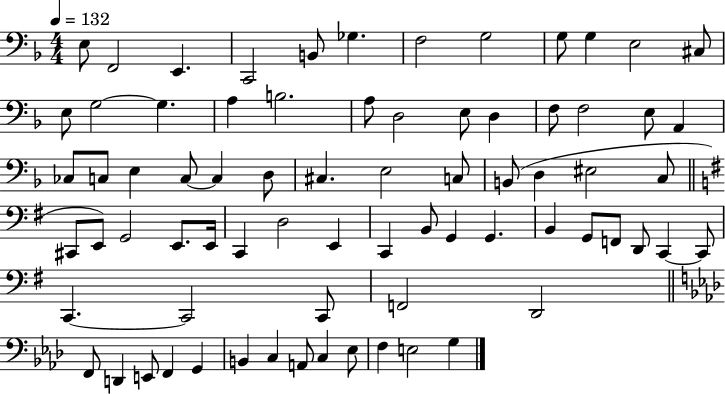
X:1
T:
M:4/4
L:1/8
Q:1/4=132
K:F clef=bass
E, F,,4 E,,3 | C,,4 =B,, _G,3 | F,4 G,4 | G, G,2 E,4 ^C, |
E, G,4- G,3 | A,2 =B,6 | A, D,4 E, D,2 | F, F,4 E, A,,2 |
_C, =C, E,2 =C,- =C,2 D, | ^C,3 E,4 =C, | (=B,, D,2 ^E,4 C, ||
K:Em clef=bass
^C,, E,,) G,,4 E,,3/2 E,,/2 | C,,2 D,4 E,,2 | C,,2 B,, G,,2 G,,3 | B,,2 G,, =F,, D,, C,,2- C,, |
C,,3- C,,4 C,, | =F,,4 D,,4 ||
K:Fm clef=bass
F,, =D,,2 =E,, F,,2 G,,2 | =B,,2 C,2 =A,, C,2 E, | F,2 =E,4 G,2 |]